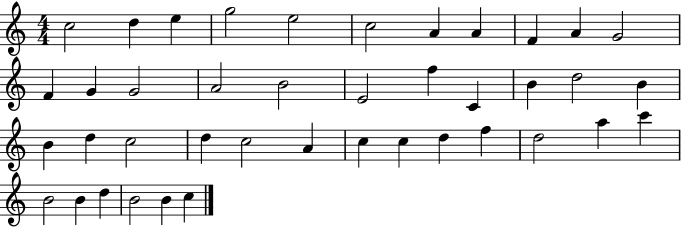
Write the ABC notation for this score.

X:1
T:
M:4/4
L:1/8
K:C
c4 d2 e2 | g4 e4 | c4 A2 A2 | F2 A2 G4 |
F2 G2 G4 | A4 B4 | E4 f2 C2 | B2 d4 B2 |
B2 d2 c4 | d2 c4 A2 | c2 c2 d2 f2 | d4 a2 c'2 |
B4 B2 d2 | B4 B2 c2 |]